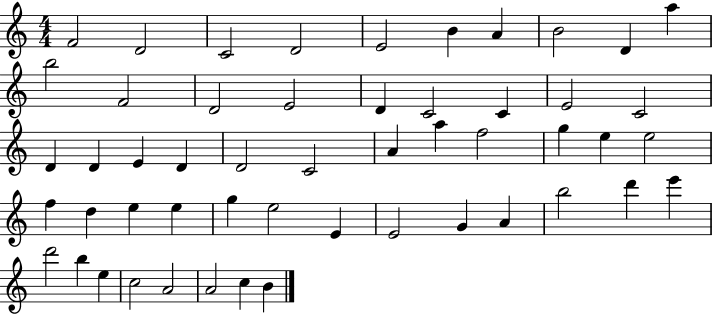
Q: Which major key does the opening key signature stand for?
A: C major